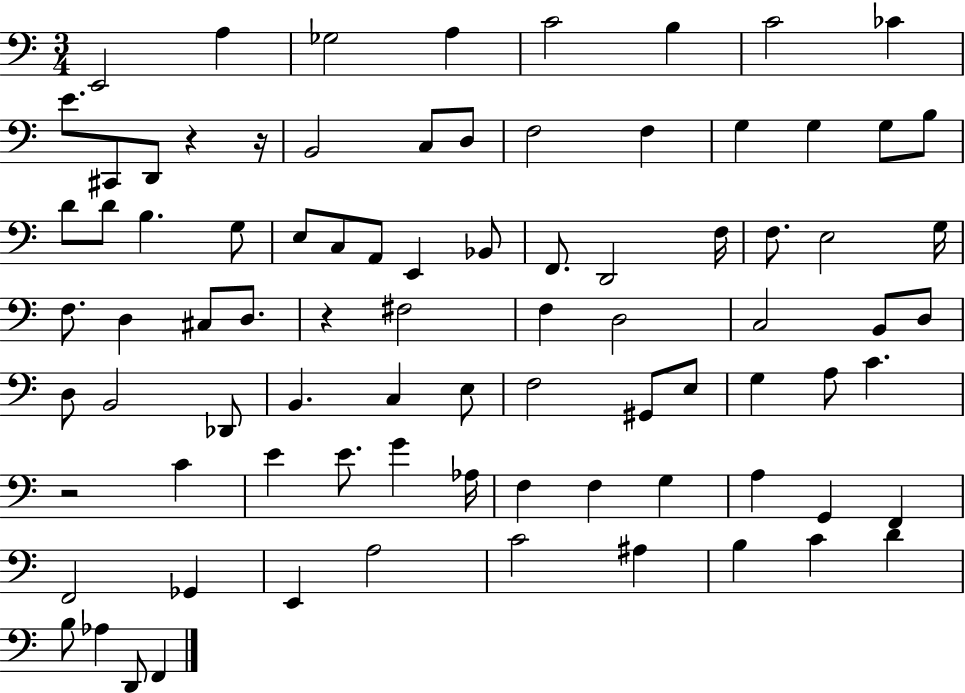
{
  \clef bass
  \numericTimeSignature
  \time 3/4
  \key c \major
  e,2 a4 | ges2 a4 | c'2 b4 | c'2 ces'4 | \break e'8. cis,8 d,8 r4 r16 | b,2 c8 d8 | f2 f4 | g4 g4 g8 b8 | \break d'8 d'8 b4. g8 | e8 c8 a,8 e,4 bes,8 | f,8. d,2 f16 | f8. e2 g16 | \break f8. d4 cis8 d8. | r4 fis2 | f4 d2 | c2 b,8 d8 | \break d8 b,2 des,8 | b,4. c4 e8 | f2 gis,8 e8 | g4 a8 c'4. | \break r2 c'4 | e'4 e'8. g'4 aes16 | f4 f4 g4 | a4 g,4 f,4 | \break f,2 ges,4 | e,4 a2 | c'2 ais4 | b4 c'4 d'4 | \break b8 aes4 d,8 f,4 | \bar "|."
}